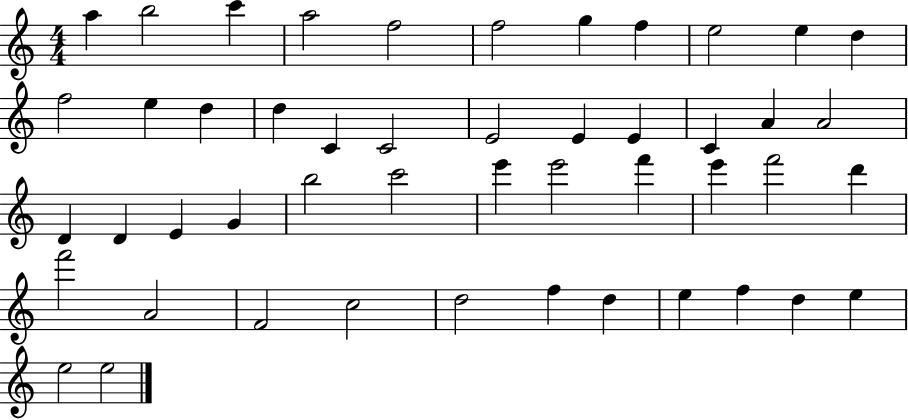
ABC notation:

X:1
T:
M:4/4
L:1/8
K:C
a2 b4 c'2 | a4 f4 | f4 g2 f2 | e4 e2 d2 |
f4 e2 d2 | d2 C2 C4 | E4 E2 E2 | C2 A2 A4 |
D2 D2 E2 G2 | b4 c'4 | e'2 e'4 f'2 | e'2 f'4 d'2 |
f'4 A4 | F4 c4 | d4 f2 d2 | e2 f2 d2 e2 |
e4 e4 |]